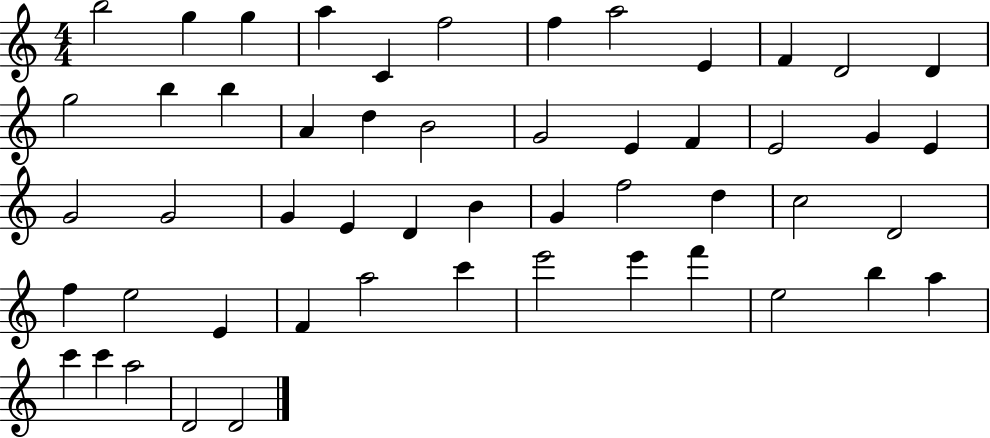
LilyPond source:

{
  \clef treble
  \numericTimeSignature
  \time 4/4
  \key c \major
  b''2 g''4 g''4 | a''4 c'4 f''2 | f''4 a''2 e'4 | f'4 d'2 d'4 | \break g''2 b''4 b''4 | a'4 d''4 b'2 | g'2 e'4 f'4 | e'2 g'4 e'4 | \break g'2 g'2 | g'4 e'4 d'4 b'4 | g'4 f''2 d''4 | c''2 d'2 | \break f''4 e''2 e'4 | f'4 a''2 c'''4 | e'''2 e'''4 f'''4 | e''2 b''4 a''4 | \break c'''4 c'''4 a''2 | d'2 d'2 | \bar "|."
}